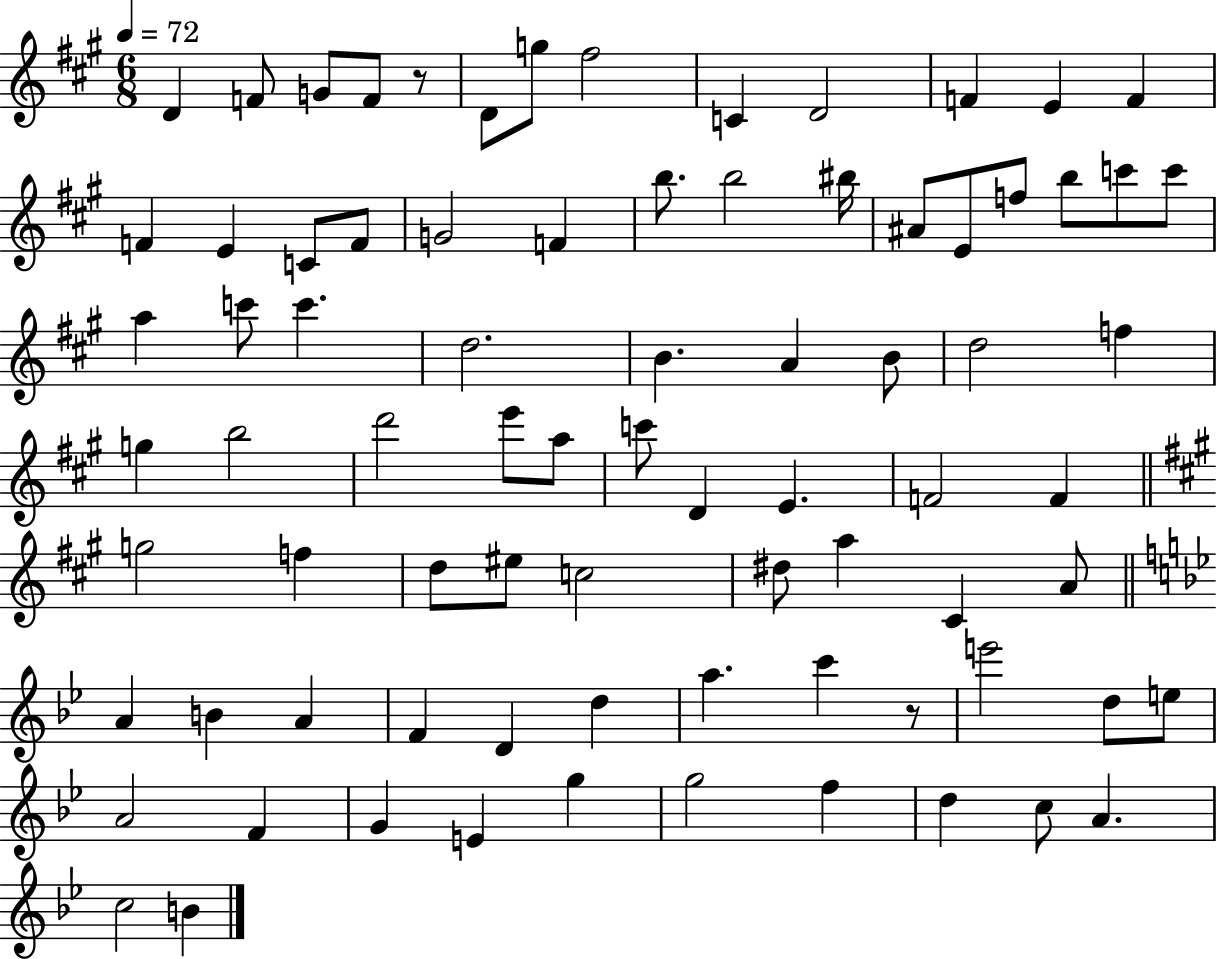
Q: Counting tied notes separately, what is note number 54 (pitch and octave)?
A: C#4